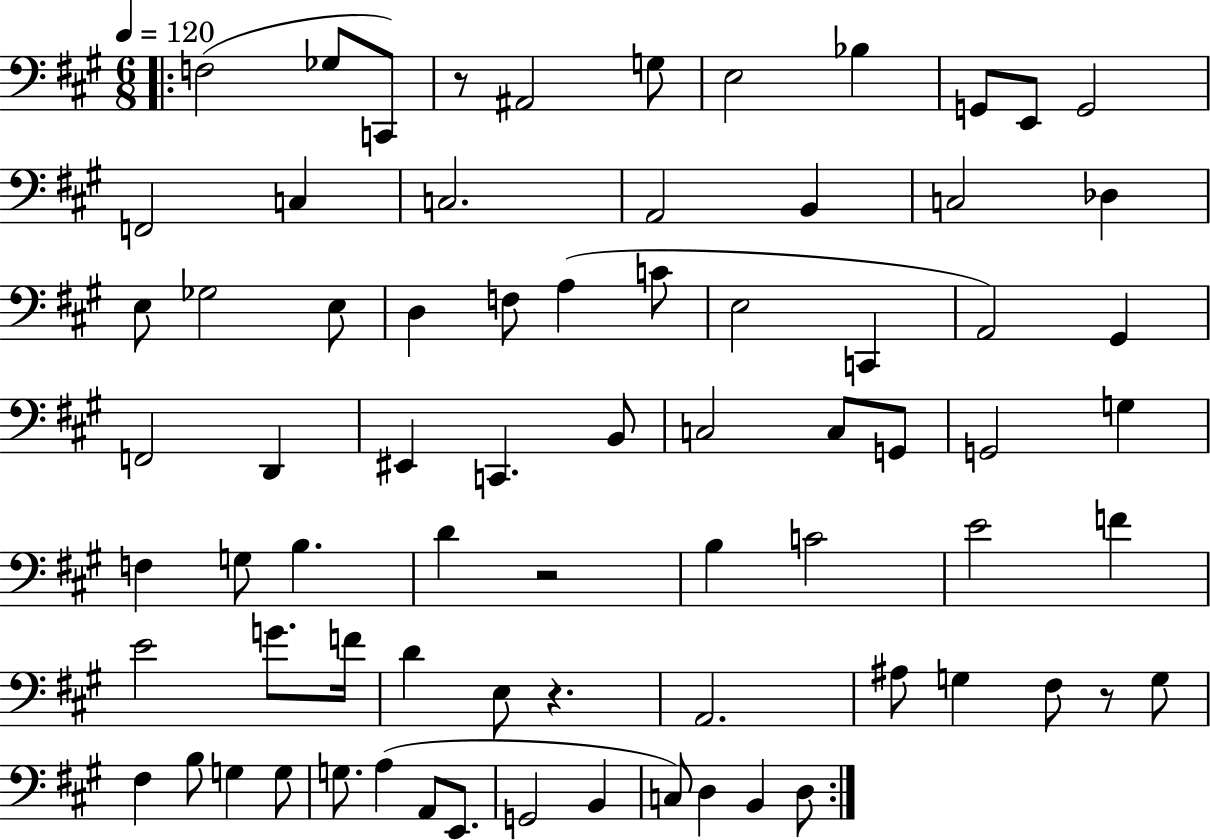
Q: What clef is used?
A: bass